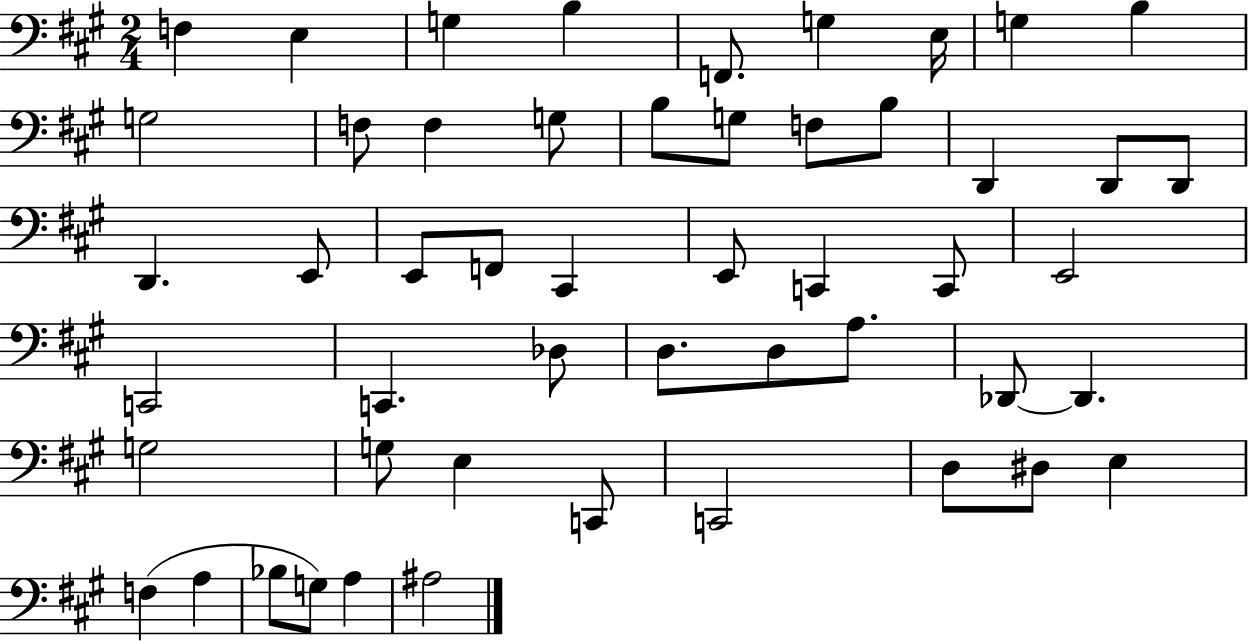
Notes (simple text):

F3/q E3/q G3/q B3/q F2/e. G3/q E3/s G3/q B3/q G3/h F3/e F3/q G3/e B3/e G3/e F3/e B3/e D2/q D2/e D2/e D2/q. E2/e E2/e F2/e C#2/q E2/e C2/q C2/e E2/h C2/h C2/q. Db3/e D3/e. D3/e A3/e. Db2/e Db2/q. G3/h G3/e E3/q C2/e C2/h D3/e D#3/e E3/q F3/q A3/q Bb3/e G3/e A3/q A#3/h